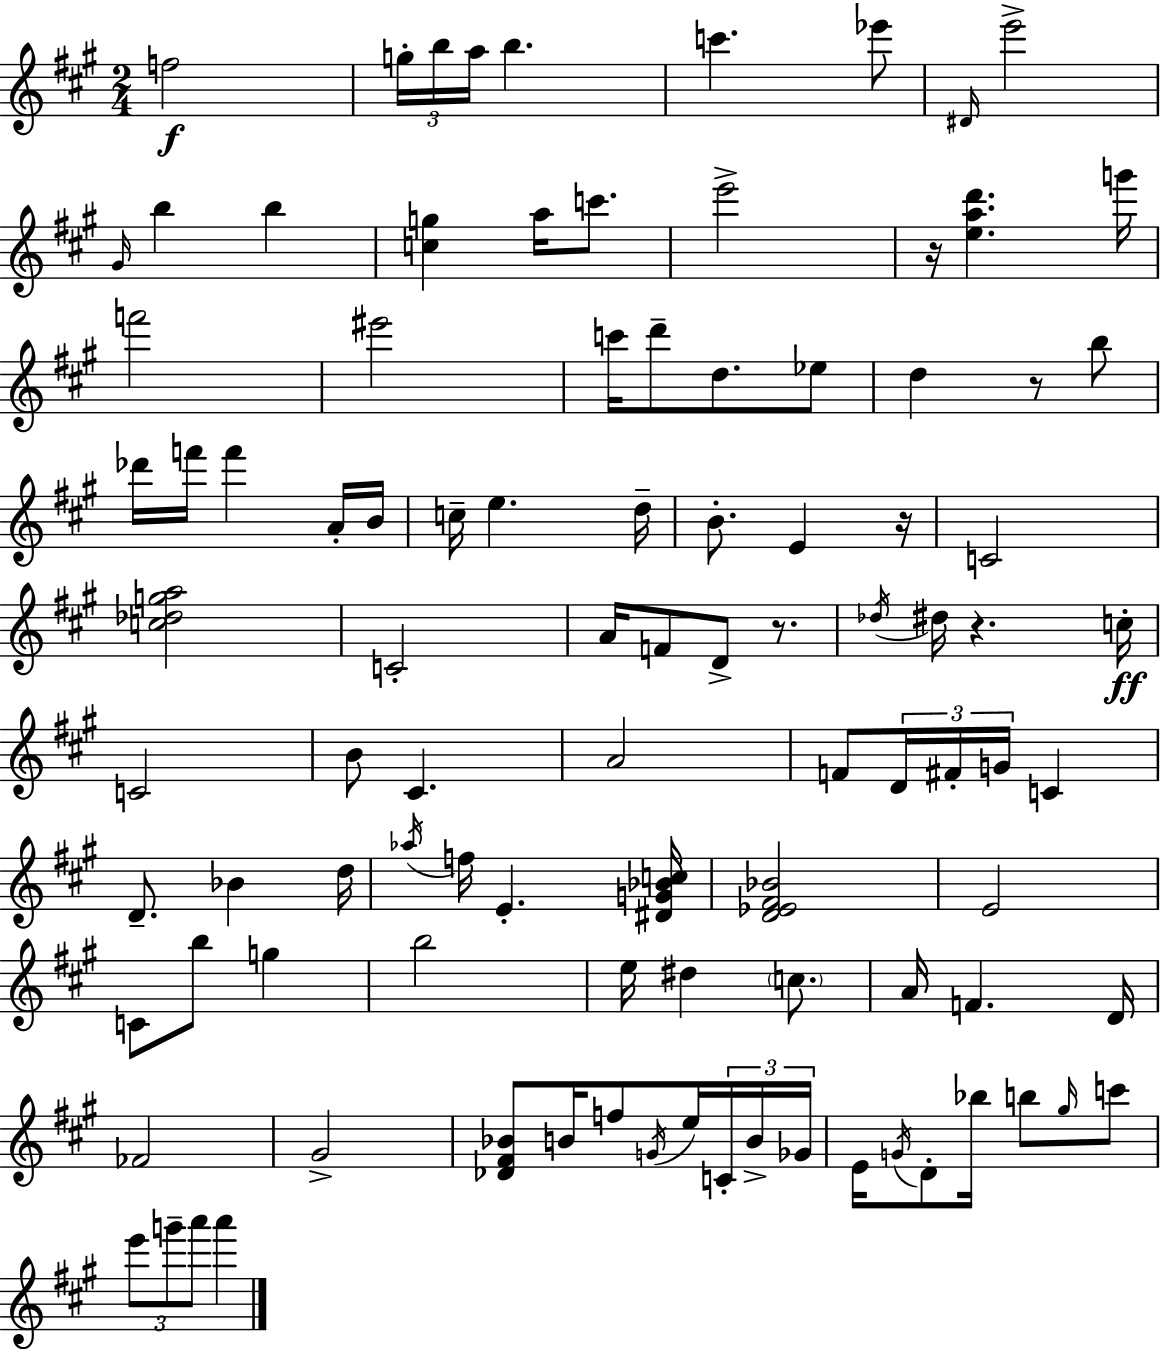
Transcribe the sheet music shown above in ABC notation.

X:1
T:
M:2/4
L:1/8
K:A
!f!=f4 | (3.=g/2 b/2 a/2 b3 | =c'3 _e' | {^D/2} !accent!e'4 |
{G/2} b2 b2 | [=c=g]2 a/2 =c'3/2 | !accent!e'4 | z/2 [ead']3 =g'/2 |
=f'4 | ^e'4 | =c'/2 !tenuto!d' d3/2 _e | d2 z b |
_d'/2 =f'/2 =f'2 .A/2 B/2 | !tenuto!=c/2 e3 !tenuto!d/2 | .B3/2 E2 z/2 | =C4 |
[=c_d=ga]4 | .=C4 | A/2 =F !accent!D z3/2 | {/_d/2} ^d/2 z3 !ff!.=c/2 |
=C4 | B C3 | A4 | =F (3D/2 .^F/2 =G/2 =C2 |
!tenuto!D3/2 _B2 d/2 | {/_a/2} =f/2 .E3 [^D=G_B=c]/2 | [D_EF_B]4 | E4 |
=C b =g2 | b4 | e/2 ^d2 =c3/2 | A/2 =F3 D/2 |
_F4 | !accent!G4 | [_DF_B] =B/2 =f {/=G/2} e/2 (3.=C/2 !accent!=B/2 _G/2 | E/2 {/=G/2} .D _b/2 =b {^g/2} =c' |
(3e' !tenuto!=g' a' a'2 |]